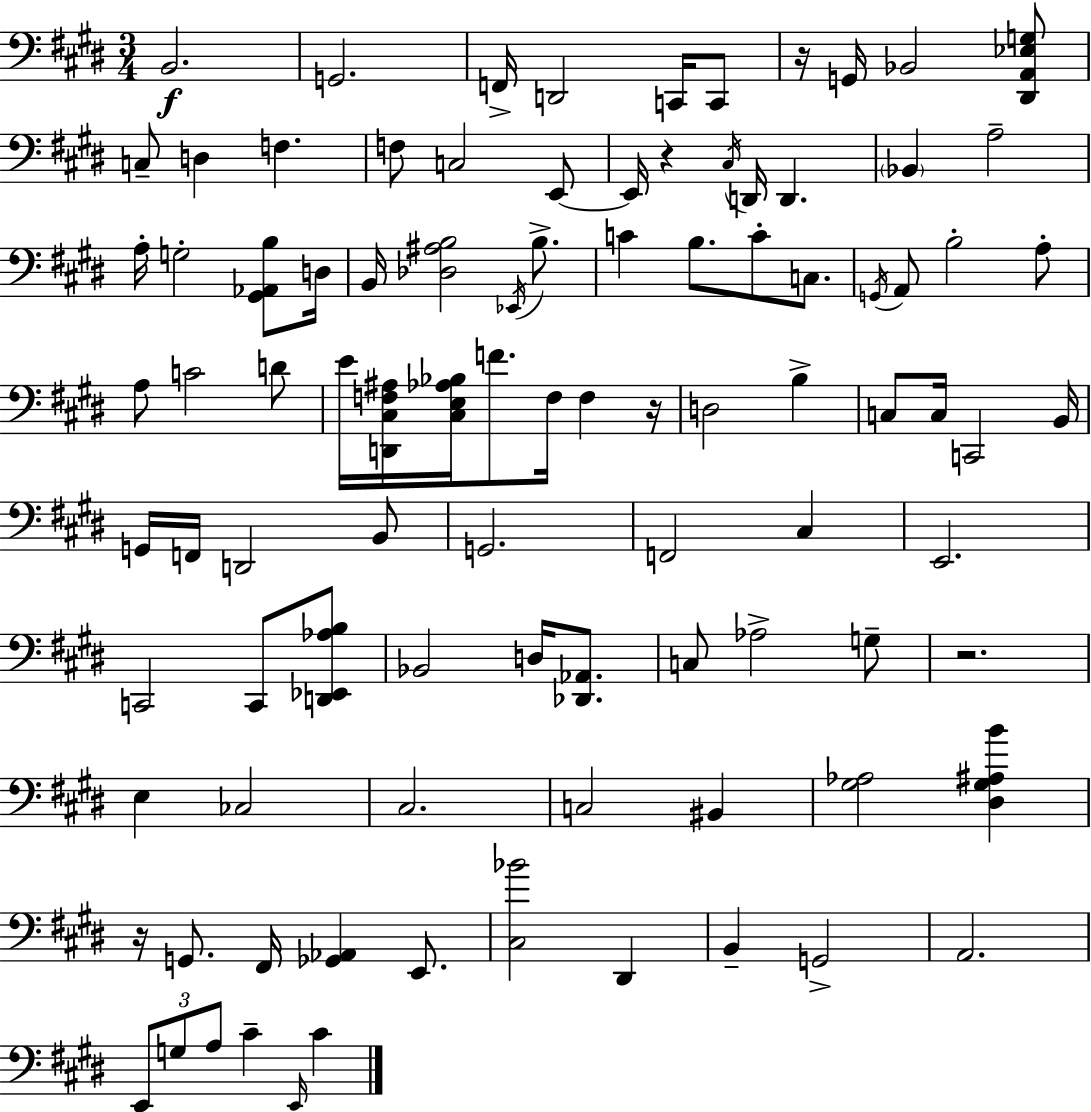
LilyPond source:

{
  \clef bass
  \numericTimeSignature
  \time 3/4
  \key e \major
  b,2.\f | g,2. | f,16-> d,2 c,16 c,8 | r16 g,16 bes,2 <dis, a, ees g>8 | \break c8-- d4 f4. | f8 c2 e,8~ | e,16 r4 \acciaccatura { cis16 } d,16 d,4. | \parenthesize bes,4 a2-- | \break a16-. g2-. <gis, aes, b>8 d16 | b,16 <des ais b>2 \acciaccatura { ees,16 } b8.-> | c'4 b8. c'8-. c8. | \acciaccatura { g,16 } a,8 b2-. a8-. | \break a8 c'2 d'8 | e'16 <d, cis f ais>16 <cis e aes bes>16 f'8. f16 f4 r16 | d2 b4-> | c8 c16 c,2 b,16 | \break g,16 f,16 d,2 b,8 | g,2. | f,2 cis4 | e,2. | \break c,2 c,8 <d, ees, aes b>8 | bes,2 d16 <des, aes,>8. | c8 aes2-> g8-- | r2. | \break e4 ces2 | cis2. | c2 bis,4 | <gis aes>2 <dis gis ais b'>4 | \break r16 g,8. fis,16 <ges, aes,>4 e,8. | <cis bes'>2 dis,4 | b,4-- g,2-> | a,2. | \break \tuplet 3/2 { e,8 g8 a8 } cis'4-- \grace { e,16 } cis'4 | \bar "|."
}